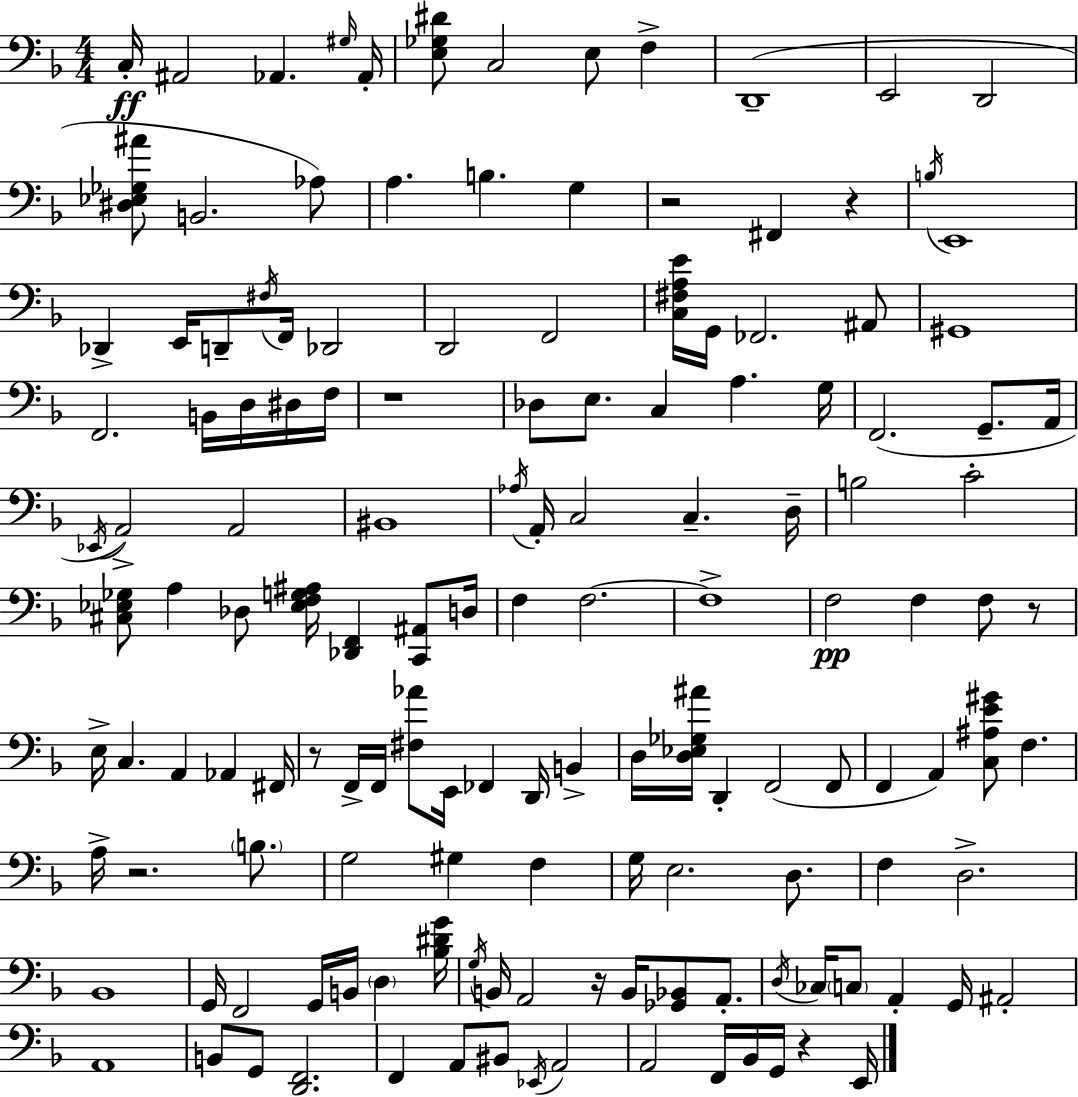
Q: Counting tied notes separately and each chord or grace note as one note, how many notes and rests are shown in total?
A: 143